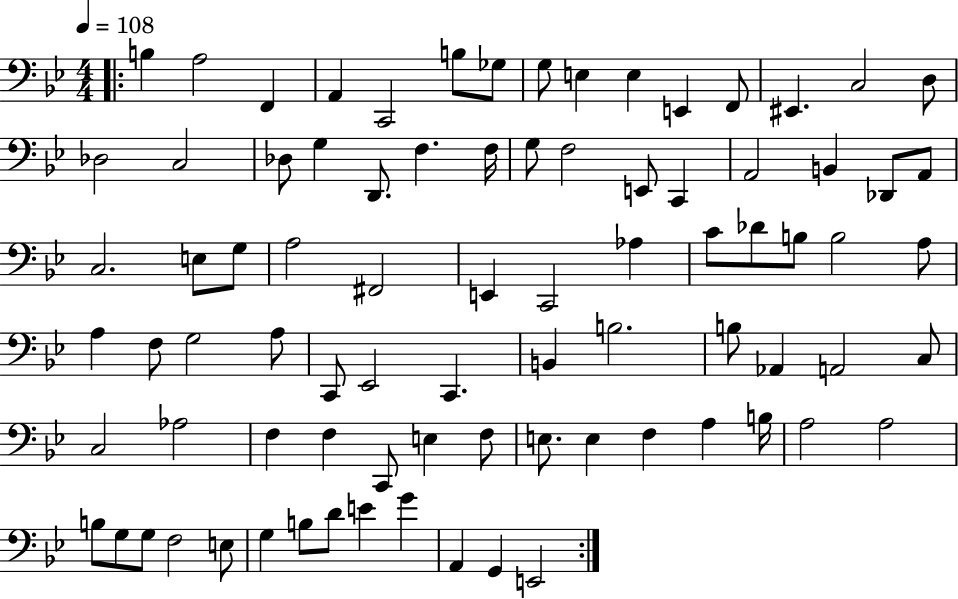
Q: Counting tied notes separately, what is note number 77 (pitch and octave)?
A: B3